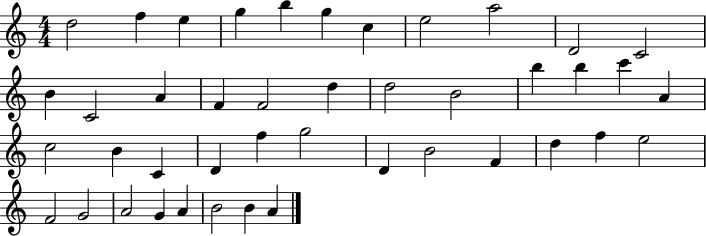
D5/h F5/q E5/q G5/q B5/q G5/q C5/q E5/h A5/h D4/h C4/h B4/q C4/h A4/q F4/q F4/h D5/q D5/h B4/h B5/q B5/q C6/q A4/q C5/h B4/q C4/q D4/q F5/q G5/h D4/q B4/h F4/q D5/q F5/q E5/h F4/h G4/h A4/h G4/q A4/q B4/h B4/q A4/q